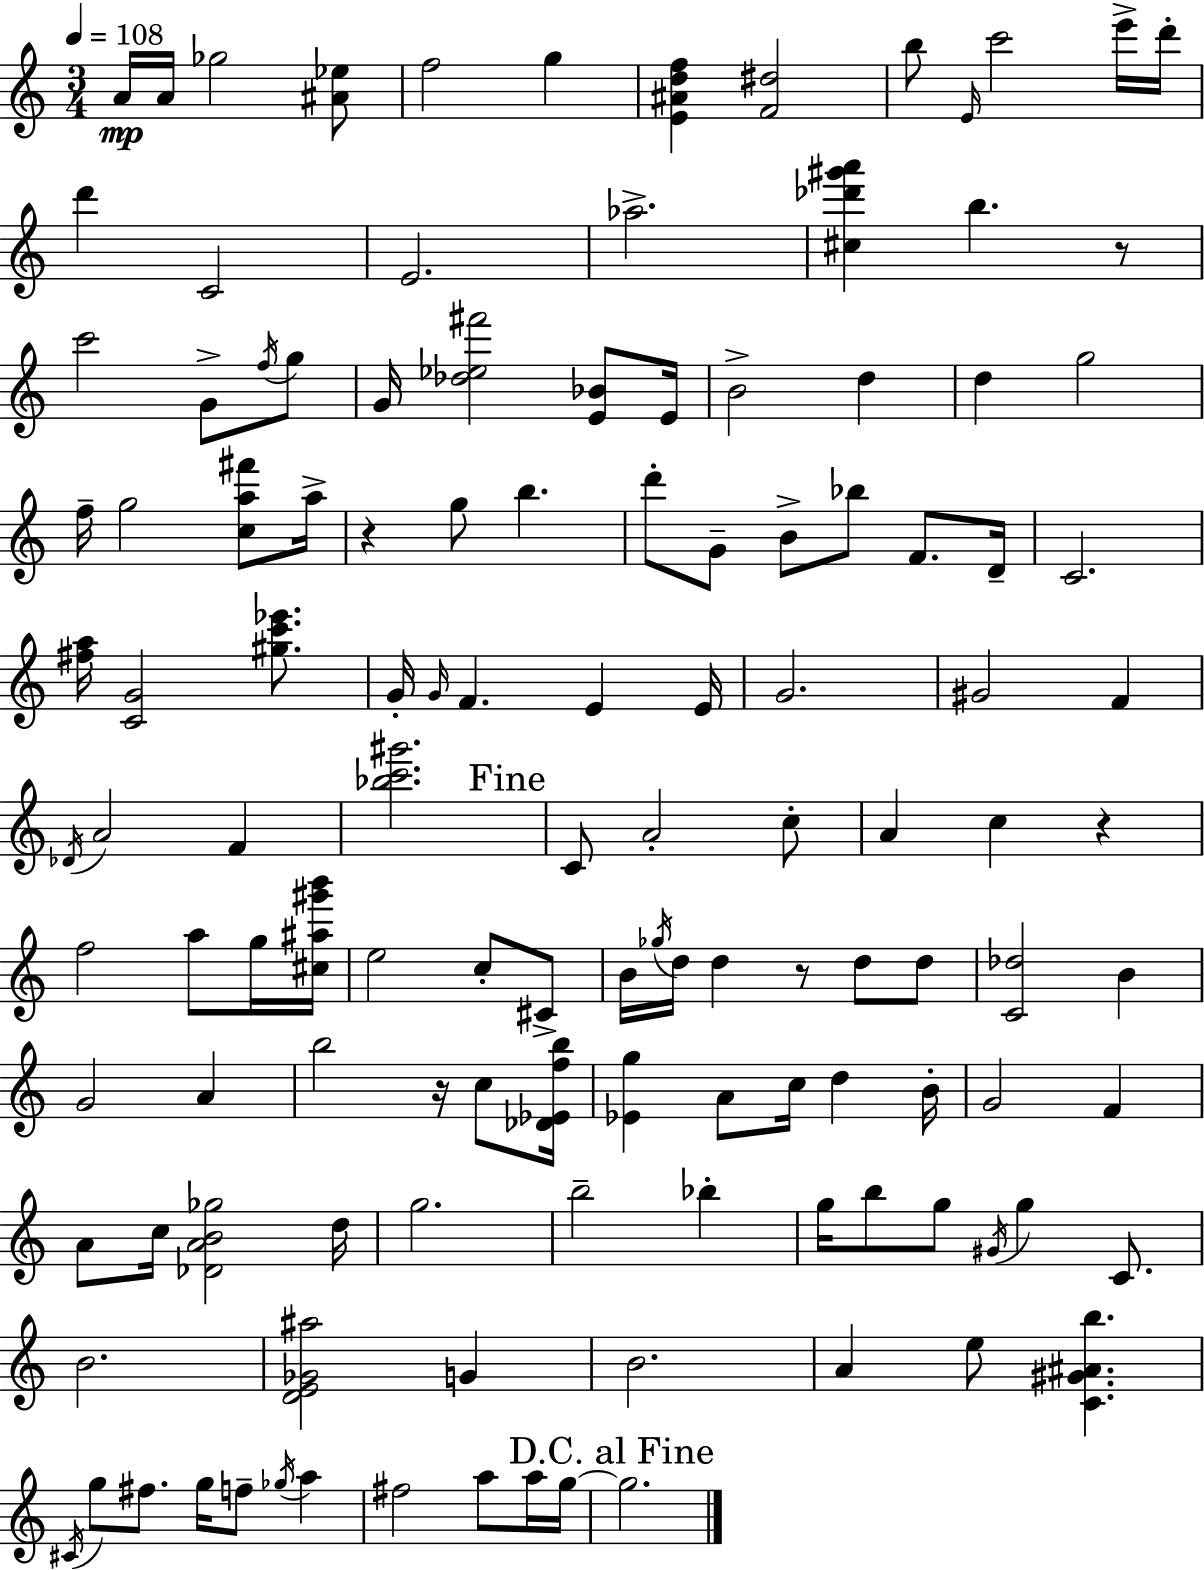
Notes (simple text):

A4/s A4/s Gb5/h [A#4,Eb5]/e F5/h G5/q [E4,A#4,D5,F5]/q [F4,D#5]/h B5/e {E4/s} C6/h E6/s D6/s D6/q C4/h E4/h. Ab5/h. [C#5,Db6,G#6,A6]/q B5/q. R/e C6/h G4/e {F5/s} G5/e G4/s [Db5,Eb5,F#6]/h [E4,Bb4]/e E4/s B4/h D5/q D5/q G5/h F5/s G5/h [C5,A5,F#6]/e A5/s R/q G5/e B5/q. D6/e G4/e B4/e Bb5/e F4/e. D4/s C4/h. [F#5,A5]/s [C4,G4]/h [G#5,C6,Eb6]/e. G4/s {G4/s} F4/q. E4/q E4/s G4/h. G#4/h F4/q {Db4/s} A4/h F4/q [Bb5,C6,G#6]/h. C4/e A4/h C5/e A4/q C5/q R/q F5/h A5/e G5/s [C#5,A#5,G#6,B6]/s E5/h C5/e C#4/e B4/s {Gb5/s} D5/s D5/q R/e D5/e D5/e [C4,Db5]/h B4/q G4/h A4/q B5/h R/s C5/e [Db4,Eb4,F5,B5]/s [Eb4,G5]/q A4/e C5/s D5/q B4/s G4/h F4/q A4/e C5/s [Db4,A4,B4,Gb5]/h D5/s G5/h. B5/h Bb5/q G5/s B5/e G5/e {G#4/s} G5/q C4/e. B4/h. [D4,E4,Gb4,A#5]/h G4/q B4/h. A4/q E5/e [C4,G#4,A#4,B5]/q. {C#4/s} G5/e F#5/e. G5/s F5/e {Gb5/s} A5/q F#5/h A5/e A5/s G5/s G5/h.